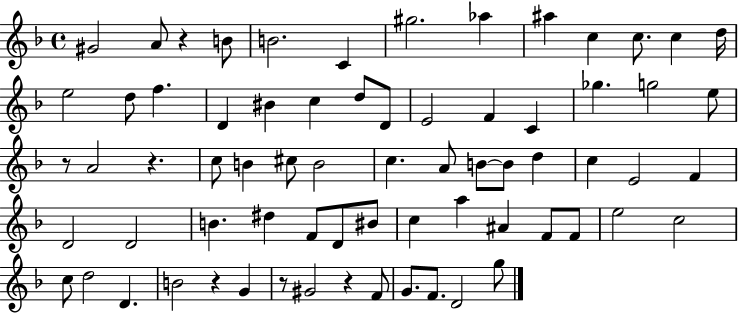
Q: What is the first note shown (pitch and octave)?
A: G#4